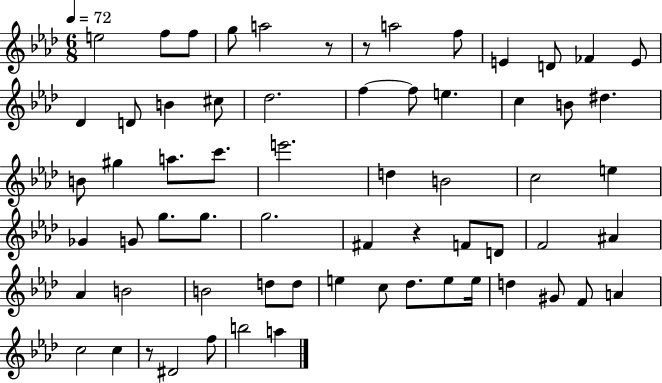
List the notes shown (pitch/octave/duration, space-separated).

E5/h F5/e F5/e G5/e A5/h R/e R/e A5/h F5/e E4/q D4/e Fb4/q E4/e Db4/q D4/e B4/q C#5/e Db5/h. F5/q F5/e E5/q. C5/q B4/e D#5/q. B4/e G#5/q A5/e. C6/e. E6/h. D5/q B4/h C5/h E5/q Gb4/q G4/e G5/e. G5/e. G5/h. F#4/q R/q F4/e D4/e F4/h A#4/q Ab4/q B4/h B4/h D5/e D5/e E5/q C5/e Db5/e. E5/e E5/s D5/q G#4/e F4/e A4/q C5/h C5/q R/e D#4/h F5/e B5/h A5/q